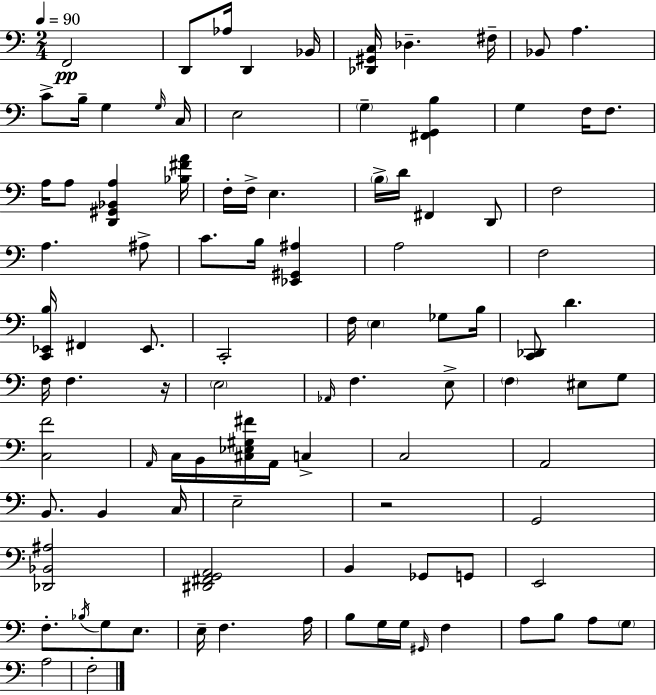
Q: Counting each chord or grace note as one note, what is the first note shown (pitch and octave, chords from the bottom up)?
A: F2